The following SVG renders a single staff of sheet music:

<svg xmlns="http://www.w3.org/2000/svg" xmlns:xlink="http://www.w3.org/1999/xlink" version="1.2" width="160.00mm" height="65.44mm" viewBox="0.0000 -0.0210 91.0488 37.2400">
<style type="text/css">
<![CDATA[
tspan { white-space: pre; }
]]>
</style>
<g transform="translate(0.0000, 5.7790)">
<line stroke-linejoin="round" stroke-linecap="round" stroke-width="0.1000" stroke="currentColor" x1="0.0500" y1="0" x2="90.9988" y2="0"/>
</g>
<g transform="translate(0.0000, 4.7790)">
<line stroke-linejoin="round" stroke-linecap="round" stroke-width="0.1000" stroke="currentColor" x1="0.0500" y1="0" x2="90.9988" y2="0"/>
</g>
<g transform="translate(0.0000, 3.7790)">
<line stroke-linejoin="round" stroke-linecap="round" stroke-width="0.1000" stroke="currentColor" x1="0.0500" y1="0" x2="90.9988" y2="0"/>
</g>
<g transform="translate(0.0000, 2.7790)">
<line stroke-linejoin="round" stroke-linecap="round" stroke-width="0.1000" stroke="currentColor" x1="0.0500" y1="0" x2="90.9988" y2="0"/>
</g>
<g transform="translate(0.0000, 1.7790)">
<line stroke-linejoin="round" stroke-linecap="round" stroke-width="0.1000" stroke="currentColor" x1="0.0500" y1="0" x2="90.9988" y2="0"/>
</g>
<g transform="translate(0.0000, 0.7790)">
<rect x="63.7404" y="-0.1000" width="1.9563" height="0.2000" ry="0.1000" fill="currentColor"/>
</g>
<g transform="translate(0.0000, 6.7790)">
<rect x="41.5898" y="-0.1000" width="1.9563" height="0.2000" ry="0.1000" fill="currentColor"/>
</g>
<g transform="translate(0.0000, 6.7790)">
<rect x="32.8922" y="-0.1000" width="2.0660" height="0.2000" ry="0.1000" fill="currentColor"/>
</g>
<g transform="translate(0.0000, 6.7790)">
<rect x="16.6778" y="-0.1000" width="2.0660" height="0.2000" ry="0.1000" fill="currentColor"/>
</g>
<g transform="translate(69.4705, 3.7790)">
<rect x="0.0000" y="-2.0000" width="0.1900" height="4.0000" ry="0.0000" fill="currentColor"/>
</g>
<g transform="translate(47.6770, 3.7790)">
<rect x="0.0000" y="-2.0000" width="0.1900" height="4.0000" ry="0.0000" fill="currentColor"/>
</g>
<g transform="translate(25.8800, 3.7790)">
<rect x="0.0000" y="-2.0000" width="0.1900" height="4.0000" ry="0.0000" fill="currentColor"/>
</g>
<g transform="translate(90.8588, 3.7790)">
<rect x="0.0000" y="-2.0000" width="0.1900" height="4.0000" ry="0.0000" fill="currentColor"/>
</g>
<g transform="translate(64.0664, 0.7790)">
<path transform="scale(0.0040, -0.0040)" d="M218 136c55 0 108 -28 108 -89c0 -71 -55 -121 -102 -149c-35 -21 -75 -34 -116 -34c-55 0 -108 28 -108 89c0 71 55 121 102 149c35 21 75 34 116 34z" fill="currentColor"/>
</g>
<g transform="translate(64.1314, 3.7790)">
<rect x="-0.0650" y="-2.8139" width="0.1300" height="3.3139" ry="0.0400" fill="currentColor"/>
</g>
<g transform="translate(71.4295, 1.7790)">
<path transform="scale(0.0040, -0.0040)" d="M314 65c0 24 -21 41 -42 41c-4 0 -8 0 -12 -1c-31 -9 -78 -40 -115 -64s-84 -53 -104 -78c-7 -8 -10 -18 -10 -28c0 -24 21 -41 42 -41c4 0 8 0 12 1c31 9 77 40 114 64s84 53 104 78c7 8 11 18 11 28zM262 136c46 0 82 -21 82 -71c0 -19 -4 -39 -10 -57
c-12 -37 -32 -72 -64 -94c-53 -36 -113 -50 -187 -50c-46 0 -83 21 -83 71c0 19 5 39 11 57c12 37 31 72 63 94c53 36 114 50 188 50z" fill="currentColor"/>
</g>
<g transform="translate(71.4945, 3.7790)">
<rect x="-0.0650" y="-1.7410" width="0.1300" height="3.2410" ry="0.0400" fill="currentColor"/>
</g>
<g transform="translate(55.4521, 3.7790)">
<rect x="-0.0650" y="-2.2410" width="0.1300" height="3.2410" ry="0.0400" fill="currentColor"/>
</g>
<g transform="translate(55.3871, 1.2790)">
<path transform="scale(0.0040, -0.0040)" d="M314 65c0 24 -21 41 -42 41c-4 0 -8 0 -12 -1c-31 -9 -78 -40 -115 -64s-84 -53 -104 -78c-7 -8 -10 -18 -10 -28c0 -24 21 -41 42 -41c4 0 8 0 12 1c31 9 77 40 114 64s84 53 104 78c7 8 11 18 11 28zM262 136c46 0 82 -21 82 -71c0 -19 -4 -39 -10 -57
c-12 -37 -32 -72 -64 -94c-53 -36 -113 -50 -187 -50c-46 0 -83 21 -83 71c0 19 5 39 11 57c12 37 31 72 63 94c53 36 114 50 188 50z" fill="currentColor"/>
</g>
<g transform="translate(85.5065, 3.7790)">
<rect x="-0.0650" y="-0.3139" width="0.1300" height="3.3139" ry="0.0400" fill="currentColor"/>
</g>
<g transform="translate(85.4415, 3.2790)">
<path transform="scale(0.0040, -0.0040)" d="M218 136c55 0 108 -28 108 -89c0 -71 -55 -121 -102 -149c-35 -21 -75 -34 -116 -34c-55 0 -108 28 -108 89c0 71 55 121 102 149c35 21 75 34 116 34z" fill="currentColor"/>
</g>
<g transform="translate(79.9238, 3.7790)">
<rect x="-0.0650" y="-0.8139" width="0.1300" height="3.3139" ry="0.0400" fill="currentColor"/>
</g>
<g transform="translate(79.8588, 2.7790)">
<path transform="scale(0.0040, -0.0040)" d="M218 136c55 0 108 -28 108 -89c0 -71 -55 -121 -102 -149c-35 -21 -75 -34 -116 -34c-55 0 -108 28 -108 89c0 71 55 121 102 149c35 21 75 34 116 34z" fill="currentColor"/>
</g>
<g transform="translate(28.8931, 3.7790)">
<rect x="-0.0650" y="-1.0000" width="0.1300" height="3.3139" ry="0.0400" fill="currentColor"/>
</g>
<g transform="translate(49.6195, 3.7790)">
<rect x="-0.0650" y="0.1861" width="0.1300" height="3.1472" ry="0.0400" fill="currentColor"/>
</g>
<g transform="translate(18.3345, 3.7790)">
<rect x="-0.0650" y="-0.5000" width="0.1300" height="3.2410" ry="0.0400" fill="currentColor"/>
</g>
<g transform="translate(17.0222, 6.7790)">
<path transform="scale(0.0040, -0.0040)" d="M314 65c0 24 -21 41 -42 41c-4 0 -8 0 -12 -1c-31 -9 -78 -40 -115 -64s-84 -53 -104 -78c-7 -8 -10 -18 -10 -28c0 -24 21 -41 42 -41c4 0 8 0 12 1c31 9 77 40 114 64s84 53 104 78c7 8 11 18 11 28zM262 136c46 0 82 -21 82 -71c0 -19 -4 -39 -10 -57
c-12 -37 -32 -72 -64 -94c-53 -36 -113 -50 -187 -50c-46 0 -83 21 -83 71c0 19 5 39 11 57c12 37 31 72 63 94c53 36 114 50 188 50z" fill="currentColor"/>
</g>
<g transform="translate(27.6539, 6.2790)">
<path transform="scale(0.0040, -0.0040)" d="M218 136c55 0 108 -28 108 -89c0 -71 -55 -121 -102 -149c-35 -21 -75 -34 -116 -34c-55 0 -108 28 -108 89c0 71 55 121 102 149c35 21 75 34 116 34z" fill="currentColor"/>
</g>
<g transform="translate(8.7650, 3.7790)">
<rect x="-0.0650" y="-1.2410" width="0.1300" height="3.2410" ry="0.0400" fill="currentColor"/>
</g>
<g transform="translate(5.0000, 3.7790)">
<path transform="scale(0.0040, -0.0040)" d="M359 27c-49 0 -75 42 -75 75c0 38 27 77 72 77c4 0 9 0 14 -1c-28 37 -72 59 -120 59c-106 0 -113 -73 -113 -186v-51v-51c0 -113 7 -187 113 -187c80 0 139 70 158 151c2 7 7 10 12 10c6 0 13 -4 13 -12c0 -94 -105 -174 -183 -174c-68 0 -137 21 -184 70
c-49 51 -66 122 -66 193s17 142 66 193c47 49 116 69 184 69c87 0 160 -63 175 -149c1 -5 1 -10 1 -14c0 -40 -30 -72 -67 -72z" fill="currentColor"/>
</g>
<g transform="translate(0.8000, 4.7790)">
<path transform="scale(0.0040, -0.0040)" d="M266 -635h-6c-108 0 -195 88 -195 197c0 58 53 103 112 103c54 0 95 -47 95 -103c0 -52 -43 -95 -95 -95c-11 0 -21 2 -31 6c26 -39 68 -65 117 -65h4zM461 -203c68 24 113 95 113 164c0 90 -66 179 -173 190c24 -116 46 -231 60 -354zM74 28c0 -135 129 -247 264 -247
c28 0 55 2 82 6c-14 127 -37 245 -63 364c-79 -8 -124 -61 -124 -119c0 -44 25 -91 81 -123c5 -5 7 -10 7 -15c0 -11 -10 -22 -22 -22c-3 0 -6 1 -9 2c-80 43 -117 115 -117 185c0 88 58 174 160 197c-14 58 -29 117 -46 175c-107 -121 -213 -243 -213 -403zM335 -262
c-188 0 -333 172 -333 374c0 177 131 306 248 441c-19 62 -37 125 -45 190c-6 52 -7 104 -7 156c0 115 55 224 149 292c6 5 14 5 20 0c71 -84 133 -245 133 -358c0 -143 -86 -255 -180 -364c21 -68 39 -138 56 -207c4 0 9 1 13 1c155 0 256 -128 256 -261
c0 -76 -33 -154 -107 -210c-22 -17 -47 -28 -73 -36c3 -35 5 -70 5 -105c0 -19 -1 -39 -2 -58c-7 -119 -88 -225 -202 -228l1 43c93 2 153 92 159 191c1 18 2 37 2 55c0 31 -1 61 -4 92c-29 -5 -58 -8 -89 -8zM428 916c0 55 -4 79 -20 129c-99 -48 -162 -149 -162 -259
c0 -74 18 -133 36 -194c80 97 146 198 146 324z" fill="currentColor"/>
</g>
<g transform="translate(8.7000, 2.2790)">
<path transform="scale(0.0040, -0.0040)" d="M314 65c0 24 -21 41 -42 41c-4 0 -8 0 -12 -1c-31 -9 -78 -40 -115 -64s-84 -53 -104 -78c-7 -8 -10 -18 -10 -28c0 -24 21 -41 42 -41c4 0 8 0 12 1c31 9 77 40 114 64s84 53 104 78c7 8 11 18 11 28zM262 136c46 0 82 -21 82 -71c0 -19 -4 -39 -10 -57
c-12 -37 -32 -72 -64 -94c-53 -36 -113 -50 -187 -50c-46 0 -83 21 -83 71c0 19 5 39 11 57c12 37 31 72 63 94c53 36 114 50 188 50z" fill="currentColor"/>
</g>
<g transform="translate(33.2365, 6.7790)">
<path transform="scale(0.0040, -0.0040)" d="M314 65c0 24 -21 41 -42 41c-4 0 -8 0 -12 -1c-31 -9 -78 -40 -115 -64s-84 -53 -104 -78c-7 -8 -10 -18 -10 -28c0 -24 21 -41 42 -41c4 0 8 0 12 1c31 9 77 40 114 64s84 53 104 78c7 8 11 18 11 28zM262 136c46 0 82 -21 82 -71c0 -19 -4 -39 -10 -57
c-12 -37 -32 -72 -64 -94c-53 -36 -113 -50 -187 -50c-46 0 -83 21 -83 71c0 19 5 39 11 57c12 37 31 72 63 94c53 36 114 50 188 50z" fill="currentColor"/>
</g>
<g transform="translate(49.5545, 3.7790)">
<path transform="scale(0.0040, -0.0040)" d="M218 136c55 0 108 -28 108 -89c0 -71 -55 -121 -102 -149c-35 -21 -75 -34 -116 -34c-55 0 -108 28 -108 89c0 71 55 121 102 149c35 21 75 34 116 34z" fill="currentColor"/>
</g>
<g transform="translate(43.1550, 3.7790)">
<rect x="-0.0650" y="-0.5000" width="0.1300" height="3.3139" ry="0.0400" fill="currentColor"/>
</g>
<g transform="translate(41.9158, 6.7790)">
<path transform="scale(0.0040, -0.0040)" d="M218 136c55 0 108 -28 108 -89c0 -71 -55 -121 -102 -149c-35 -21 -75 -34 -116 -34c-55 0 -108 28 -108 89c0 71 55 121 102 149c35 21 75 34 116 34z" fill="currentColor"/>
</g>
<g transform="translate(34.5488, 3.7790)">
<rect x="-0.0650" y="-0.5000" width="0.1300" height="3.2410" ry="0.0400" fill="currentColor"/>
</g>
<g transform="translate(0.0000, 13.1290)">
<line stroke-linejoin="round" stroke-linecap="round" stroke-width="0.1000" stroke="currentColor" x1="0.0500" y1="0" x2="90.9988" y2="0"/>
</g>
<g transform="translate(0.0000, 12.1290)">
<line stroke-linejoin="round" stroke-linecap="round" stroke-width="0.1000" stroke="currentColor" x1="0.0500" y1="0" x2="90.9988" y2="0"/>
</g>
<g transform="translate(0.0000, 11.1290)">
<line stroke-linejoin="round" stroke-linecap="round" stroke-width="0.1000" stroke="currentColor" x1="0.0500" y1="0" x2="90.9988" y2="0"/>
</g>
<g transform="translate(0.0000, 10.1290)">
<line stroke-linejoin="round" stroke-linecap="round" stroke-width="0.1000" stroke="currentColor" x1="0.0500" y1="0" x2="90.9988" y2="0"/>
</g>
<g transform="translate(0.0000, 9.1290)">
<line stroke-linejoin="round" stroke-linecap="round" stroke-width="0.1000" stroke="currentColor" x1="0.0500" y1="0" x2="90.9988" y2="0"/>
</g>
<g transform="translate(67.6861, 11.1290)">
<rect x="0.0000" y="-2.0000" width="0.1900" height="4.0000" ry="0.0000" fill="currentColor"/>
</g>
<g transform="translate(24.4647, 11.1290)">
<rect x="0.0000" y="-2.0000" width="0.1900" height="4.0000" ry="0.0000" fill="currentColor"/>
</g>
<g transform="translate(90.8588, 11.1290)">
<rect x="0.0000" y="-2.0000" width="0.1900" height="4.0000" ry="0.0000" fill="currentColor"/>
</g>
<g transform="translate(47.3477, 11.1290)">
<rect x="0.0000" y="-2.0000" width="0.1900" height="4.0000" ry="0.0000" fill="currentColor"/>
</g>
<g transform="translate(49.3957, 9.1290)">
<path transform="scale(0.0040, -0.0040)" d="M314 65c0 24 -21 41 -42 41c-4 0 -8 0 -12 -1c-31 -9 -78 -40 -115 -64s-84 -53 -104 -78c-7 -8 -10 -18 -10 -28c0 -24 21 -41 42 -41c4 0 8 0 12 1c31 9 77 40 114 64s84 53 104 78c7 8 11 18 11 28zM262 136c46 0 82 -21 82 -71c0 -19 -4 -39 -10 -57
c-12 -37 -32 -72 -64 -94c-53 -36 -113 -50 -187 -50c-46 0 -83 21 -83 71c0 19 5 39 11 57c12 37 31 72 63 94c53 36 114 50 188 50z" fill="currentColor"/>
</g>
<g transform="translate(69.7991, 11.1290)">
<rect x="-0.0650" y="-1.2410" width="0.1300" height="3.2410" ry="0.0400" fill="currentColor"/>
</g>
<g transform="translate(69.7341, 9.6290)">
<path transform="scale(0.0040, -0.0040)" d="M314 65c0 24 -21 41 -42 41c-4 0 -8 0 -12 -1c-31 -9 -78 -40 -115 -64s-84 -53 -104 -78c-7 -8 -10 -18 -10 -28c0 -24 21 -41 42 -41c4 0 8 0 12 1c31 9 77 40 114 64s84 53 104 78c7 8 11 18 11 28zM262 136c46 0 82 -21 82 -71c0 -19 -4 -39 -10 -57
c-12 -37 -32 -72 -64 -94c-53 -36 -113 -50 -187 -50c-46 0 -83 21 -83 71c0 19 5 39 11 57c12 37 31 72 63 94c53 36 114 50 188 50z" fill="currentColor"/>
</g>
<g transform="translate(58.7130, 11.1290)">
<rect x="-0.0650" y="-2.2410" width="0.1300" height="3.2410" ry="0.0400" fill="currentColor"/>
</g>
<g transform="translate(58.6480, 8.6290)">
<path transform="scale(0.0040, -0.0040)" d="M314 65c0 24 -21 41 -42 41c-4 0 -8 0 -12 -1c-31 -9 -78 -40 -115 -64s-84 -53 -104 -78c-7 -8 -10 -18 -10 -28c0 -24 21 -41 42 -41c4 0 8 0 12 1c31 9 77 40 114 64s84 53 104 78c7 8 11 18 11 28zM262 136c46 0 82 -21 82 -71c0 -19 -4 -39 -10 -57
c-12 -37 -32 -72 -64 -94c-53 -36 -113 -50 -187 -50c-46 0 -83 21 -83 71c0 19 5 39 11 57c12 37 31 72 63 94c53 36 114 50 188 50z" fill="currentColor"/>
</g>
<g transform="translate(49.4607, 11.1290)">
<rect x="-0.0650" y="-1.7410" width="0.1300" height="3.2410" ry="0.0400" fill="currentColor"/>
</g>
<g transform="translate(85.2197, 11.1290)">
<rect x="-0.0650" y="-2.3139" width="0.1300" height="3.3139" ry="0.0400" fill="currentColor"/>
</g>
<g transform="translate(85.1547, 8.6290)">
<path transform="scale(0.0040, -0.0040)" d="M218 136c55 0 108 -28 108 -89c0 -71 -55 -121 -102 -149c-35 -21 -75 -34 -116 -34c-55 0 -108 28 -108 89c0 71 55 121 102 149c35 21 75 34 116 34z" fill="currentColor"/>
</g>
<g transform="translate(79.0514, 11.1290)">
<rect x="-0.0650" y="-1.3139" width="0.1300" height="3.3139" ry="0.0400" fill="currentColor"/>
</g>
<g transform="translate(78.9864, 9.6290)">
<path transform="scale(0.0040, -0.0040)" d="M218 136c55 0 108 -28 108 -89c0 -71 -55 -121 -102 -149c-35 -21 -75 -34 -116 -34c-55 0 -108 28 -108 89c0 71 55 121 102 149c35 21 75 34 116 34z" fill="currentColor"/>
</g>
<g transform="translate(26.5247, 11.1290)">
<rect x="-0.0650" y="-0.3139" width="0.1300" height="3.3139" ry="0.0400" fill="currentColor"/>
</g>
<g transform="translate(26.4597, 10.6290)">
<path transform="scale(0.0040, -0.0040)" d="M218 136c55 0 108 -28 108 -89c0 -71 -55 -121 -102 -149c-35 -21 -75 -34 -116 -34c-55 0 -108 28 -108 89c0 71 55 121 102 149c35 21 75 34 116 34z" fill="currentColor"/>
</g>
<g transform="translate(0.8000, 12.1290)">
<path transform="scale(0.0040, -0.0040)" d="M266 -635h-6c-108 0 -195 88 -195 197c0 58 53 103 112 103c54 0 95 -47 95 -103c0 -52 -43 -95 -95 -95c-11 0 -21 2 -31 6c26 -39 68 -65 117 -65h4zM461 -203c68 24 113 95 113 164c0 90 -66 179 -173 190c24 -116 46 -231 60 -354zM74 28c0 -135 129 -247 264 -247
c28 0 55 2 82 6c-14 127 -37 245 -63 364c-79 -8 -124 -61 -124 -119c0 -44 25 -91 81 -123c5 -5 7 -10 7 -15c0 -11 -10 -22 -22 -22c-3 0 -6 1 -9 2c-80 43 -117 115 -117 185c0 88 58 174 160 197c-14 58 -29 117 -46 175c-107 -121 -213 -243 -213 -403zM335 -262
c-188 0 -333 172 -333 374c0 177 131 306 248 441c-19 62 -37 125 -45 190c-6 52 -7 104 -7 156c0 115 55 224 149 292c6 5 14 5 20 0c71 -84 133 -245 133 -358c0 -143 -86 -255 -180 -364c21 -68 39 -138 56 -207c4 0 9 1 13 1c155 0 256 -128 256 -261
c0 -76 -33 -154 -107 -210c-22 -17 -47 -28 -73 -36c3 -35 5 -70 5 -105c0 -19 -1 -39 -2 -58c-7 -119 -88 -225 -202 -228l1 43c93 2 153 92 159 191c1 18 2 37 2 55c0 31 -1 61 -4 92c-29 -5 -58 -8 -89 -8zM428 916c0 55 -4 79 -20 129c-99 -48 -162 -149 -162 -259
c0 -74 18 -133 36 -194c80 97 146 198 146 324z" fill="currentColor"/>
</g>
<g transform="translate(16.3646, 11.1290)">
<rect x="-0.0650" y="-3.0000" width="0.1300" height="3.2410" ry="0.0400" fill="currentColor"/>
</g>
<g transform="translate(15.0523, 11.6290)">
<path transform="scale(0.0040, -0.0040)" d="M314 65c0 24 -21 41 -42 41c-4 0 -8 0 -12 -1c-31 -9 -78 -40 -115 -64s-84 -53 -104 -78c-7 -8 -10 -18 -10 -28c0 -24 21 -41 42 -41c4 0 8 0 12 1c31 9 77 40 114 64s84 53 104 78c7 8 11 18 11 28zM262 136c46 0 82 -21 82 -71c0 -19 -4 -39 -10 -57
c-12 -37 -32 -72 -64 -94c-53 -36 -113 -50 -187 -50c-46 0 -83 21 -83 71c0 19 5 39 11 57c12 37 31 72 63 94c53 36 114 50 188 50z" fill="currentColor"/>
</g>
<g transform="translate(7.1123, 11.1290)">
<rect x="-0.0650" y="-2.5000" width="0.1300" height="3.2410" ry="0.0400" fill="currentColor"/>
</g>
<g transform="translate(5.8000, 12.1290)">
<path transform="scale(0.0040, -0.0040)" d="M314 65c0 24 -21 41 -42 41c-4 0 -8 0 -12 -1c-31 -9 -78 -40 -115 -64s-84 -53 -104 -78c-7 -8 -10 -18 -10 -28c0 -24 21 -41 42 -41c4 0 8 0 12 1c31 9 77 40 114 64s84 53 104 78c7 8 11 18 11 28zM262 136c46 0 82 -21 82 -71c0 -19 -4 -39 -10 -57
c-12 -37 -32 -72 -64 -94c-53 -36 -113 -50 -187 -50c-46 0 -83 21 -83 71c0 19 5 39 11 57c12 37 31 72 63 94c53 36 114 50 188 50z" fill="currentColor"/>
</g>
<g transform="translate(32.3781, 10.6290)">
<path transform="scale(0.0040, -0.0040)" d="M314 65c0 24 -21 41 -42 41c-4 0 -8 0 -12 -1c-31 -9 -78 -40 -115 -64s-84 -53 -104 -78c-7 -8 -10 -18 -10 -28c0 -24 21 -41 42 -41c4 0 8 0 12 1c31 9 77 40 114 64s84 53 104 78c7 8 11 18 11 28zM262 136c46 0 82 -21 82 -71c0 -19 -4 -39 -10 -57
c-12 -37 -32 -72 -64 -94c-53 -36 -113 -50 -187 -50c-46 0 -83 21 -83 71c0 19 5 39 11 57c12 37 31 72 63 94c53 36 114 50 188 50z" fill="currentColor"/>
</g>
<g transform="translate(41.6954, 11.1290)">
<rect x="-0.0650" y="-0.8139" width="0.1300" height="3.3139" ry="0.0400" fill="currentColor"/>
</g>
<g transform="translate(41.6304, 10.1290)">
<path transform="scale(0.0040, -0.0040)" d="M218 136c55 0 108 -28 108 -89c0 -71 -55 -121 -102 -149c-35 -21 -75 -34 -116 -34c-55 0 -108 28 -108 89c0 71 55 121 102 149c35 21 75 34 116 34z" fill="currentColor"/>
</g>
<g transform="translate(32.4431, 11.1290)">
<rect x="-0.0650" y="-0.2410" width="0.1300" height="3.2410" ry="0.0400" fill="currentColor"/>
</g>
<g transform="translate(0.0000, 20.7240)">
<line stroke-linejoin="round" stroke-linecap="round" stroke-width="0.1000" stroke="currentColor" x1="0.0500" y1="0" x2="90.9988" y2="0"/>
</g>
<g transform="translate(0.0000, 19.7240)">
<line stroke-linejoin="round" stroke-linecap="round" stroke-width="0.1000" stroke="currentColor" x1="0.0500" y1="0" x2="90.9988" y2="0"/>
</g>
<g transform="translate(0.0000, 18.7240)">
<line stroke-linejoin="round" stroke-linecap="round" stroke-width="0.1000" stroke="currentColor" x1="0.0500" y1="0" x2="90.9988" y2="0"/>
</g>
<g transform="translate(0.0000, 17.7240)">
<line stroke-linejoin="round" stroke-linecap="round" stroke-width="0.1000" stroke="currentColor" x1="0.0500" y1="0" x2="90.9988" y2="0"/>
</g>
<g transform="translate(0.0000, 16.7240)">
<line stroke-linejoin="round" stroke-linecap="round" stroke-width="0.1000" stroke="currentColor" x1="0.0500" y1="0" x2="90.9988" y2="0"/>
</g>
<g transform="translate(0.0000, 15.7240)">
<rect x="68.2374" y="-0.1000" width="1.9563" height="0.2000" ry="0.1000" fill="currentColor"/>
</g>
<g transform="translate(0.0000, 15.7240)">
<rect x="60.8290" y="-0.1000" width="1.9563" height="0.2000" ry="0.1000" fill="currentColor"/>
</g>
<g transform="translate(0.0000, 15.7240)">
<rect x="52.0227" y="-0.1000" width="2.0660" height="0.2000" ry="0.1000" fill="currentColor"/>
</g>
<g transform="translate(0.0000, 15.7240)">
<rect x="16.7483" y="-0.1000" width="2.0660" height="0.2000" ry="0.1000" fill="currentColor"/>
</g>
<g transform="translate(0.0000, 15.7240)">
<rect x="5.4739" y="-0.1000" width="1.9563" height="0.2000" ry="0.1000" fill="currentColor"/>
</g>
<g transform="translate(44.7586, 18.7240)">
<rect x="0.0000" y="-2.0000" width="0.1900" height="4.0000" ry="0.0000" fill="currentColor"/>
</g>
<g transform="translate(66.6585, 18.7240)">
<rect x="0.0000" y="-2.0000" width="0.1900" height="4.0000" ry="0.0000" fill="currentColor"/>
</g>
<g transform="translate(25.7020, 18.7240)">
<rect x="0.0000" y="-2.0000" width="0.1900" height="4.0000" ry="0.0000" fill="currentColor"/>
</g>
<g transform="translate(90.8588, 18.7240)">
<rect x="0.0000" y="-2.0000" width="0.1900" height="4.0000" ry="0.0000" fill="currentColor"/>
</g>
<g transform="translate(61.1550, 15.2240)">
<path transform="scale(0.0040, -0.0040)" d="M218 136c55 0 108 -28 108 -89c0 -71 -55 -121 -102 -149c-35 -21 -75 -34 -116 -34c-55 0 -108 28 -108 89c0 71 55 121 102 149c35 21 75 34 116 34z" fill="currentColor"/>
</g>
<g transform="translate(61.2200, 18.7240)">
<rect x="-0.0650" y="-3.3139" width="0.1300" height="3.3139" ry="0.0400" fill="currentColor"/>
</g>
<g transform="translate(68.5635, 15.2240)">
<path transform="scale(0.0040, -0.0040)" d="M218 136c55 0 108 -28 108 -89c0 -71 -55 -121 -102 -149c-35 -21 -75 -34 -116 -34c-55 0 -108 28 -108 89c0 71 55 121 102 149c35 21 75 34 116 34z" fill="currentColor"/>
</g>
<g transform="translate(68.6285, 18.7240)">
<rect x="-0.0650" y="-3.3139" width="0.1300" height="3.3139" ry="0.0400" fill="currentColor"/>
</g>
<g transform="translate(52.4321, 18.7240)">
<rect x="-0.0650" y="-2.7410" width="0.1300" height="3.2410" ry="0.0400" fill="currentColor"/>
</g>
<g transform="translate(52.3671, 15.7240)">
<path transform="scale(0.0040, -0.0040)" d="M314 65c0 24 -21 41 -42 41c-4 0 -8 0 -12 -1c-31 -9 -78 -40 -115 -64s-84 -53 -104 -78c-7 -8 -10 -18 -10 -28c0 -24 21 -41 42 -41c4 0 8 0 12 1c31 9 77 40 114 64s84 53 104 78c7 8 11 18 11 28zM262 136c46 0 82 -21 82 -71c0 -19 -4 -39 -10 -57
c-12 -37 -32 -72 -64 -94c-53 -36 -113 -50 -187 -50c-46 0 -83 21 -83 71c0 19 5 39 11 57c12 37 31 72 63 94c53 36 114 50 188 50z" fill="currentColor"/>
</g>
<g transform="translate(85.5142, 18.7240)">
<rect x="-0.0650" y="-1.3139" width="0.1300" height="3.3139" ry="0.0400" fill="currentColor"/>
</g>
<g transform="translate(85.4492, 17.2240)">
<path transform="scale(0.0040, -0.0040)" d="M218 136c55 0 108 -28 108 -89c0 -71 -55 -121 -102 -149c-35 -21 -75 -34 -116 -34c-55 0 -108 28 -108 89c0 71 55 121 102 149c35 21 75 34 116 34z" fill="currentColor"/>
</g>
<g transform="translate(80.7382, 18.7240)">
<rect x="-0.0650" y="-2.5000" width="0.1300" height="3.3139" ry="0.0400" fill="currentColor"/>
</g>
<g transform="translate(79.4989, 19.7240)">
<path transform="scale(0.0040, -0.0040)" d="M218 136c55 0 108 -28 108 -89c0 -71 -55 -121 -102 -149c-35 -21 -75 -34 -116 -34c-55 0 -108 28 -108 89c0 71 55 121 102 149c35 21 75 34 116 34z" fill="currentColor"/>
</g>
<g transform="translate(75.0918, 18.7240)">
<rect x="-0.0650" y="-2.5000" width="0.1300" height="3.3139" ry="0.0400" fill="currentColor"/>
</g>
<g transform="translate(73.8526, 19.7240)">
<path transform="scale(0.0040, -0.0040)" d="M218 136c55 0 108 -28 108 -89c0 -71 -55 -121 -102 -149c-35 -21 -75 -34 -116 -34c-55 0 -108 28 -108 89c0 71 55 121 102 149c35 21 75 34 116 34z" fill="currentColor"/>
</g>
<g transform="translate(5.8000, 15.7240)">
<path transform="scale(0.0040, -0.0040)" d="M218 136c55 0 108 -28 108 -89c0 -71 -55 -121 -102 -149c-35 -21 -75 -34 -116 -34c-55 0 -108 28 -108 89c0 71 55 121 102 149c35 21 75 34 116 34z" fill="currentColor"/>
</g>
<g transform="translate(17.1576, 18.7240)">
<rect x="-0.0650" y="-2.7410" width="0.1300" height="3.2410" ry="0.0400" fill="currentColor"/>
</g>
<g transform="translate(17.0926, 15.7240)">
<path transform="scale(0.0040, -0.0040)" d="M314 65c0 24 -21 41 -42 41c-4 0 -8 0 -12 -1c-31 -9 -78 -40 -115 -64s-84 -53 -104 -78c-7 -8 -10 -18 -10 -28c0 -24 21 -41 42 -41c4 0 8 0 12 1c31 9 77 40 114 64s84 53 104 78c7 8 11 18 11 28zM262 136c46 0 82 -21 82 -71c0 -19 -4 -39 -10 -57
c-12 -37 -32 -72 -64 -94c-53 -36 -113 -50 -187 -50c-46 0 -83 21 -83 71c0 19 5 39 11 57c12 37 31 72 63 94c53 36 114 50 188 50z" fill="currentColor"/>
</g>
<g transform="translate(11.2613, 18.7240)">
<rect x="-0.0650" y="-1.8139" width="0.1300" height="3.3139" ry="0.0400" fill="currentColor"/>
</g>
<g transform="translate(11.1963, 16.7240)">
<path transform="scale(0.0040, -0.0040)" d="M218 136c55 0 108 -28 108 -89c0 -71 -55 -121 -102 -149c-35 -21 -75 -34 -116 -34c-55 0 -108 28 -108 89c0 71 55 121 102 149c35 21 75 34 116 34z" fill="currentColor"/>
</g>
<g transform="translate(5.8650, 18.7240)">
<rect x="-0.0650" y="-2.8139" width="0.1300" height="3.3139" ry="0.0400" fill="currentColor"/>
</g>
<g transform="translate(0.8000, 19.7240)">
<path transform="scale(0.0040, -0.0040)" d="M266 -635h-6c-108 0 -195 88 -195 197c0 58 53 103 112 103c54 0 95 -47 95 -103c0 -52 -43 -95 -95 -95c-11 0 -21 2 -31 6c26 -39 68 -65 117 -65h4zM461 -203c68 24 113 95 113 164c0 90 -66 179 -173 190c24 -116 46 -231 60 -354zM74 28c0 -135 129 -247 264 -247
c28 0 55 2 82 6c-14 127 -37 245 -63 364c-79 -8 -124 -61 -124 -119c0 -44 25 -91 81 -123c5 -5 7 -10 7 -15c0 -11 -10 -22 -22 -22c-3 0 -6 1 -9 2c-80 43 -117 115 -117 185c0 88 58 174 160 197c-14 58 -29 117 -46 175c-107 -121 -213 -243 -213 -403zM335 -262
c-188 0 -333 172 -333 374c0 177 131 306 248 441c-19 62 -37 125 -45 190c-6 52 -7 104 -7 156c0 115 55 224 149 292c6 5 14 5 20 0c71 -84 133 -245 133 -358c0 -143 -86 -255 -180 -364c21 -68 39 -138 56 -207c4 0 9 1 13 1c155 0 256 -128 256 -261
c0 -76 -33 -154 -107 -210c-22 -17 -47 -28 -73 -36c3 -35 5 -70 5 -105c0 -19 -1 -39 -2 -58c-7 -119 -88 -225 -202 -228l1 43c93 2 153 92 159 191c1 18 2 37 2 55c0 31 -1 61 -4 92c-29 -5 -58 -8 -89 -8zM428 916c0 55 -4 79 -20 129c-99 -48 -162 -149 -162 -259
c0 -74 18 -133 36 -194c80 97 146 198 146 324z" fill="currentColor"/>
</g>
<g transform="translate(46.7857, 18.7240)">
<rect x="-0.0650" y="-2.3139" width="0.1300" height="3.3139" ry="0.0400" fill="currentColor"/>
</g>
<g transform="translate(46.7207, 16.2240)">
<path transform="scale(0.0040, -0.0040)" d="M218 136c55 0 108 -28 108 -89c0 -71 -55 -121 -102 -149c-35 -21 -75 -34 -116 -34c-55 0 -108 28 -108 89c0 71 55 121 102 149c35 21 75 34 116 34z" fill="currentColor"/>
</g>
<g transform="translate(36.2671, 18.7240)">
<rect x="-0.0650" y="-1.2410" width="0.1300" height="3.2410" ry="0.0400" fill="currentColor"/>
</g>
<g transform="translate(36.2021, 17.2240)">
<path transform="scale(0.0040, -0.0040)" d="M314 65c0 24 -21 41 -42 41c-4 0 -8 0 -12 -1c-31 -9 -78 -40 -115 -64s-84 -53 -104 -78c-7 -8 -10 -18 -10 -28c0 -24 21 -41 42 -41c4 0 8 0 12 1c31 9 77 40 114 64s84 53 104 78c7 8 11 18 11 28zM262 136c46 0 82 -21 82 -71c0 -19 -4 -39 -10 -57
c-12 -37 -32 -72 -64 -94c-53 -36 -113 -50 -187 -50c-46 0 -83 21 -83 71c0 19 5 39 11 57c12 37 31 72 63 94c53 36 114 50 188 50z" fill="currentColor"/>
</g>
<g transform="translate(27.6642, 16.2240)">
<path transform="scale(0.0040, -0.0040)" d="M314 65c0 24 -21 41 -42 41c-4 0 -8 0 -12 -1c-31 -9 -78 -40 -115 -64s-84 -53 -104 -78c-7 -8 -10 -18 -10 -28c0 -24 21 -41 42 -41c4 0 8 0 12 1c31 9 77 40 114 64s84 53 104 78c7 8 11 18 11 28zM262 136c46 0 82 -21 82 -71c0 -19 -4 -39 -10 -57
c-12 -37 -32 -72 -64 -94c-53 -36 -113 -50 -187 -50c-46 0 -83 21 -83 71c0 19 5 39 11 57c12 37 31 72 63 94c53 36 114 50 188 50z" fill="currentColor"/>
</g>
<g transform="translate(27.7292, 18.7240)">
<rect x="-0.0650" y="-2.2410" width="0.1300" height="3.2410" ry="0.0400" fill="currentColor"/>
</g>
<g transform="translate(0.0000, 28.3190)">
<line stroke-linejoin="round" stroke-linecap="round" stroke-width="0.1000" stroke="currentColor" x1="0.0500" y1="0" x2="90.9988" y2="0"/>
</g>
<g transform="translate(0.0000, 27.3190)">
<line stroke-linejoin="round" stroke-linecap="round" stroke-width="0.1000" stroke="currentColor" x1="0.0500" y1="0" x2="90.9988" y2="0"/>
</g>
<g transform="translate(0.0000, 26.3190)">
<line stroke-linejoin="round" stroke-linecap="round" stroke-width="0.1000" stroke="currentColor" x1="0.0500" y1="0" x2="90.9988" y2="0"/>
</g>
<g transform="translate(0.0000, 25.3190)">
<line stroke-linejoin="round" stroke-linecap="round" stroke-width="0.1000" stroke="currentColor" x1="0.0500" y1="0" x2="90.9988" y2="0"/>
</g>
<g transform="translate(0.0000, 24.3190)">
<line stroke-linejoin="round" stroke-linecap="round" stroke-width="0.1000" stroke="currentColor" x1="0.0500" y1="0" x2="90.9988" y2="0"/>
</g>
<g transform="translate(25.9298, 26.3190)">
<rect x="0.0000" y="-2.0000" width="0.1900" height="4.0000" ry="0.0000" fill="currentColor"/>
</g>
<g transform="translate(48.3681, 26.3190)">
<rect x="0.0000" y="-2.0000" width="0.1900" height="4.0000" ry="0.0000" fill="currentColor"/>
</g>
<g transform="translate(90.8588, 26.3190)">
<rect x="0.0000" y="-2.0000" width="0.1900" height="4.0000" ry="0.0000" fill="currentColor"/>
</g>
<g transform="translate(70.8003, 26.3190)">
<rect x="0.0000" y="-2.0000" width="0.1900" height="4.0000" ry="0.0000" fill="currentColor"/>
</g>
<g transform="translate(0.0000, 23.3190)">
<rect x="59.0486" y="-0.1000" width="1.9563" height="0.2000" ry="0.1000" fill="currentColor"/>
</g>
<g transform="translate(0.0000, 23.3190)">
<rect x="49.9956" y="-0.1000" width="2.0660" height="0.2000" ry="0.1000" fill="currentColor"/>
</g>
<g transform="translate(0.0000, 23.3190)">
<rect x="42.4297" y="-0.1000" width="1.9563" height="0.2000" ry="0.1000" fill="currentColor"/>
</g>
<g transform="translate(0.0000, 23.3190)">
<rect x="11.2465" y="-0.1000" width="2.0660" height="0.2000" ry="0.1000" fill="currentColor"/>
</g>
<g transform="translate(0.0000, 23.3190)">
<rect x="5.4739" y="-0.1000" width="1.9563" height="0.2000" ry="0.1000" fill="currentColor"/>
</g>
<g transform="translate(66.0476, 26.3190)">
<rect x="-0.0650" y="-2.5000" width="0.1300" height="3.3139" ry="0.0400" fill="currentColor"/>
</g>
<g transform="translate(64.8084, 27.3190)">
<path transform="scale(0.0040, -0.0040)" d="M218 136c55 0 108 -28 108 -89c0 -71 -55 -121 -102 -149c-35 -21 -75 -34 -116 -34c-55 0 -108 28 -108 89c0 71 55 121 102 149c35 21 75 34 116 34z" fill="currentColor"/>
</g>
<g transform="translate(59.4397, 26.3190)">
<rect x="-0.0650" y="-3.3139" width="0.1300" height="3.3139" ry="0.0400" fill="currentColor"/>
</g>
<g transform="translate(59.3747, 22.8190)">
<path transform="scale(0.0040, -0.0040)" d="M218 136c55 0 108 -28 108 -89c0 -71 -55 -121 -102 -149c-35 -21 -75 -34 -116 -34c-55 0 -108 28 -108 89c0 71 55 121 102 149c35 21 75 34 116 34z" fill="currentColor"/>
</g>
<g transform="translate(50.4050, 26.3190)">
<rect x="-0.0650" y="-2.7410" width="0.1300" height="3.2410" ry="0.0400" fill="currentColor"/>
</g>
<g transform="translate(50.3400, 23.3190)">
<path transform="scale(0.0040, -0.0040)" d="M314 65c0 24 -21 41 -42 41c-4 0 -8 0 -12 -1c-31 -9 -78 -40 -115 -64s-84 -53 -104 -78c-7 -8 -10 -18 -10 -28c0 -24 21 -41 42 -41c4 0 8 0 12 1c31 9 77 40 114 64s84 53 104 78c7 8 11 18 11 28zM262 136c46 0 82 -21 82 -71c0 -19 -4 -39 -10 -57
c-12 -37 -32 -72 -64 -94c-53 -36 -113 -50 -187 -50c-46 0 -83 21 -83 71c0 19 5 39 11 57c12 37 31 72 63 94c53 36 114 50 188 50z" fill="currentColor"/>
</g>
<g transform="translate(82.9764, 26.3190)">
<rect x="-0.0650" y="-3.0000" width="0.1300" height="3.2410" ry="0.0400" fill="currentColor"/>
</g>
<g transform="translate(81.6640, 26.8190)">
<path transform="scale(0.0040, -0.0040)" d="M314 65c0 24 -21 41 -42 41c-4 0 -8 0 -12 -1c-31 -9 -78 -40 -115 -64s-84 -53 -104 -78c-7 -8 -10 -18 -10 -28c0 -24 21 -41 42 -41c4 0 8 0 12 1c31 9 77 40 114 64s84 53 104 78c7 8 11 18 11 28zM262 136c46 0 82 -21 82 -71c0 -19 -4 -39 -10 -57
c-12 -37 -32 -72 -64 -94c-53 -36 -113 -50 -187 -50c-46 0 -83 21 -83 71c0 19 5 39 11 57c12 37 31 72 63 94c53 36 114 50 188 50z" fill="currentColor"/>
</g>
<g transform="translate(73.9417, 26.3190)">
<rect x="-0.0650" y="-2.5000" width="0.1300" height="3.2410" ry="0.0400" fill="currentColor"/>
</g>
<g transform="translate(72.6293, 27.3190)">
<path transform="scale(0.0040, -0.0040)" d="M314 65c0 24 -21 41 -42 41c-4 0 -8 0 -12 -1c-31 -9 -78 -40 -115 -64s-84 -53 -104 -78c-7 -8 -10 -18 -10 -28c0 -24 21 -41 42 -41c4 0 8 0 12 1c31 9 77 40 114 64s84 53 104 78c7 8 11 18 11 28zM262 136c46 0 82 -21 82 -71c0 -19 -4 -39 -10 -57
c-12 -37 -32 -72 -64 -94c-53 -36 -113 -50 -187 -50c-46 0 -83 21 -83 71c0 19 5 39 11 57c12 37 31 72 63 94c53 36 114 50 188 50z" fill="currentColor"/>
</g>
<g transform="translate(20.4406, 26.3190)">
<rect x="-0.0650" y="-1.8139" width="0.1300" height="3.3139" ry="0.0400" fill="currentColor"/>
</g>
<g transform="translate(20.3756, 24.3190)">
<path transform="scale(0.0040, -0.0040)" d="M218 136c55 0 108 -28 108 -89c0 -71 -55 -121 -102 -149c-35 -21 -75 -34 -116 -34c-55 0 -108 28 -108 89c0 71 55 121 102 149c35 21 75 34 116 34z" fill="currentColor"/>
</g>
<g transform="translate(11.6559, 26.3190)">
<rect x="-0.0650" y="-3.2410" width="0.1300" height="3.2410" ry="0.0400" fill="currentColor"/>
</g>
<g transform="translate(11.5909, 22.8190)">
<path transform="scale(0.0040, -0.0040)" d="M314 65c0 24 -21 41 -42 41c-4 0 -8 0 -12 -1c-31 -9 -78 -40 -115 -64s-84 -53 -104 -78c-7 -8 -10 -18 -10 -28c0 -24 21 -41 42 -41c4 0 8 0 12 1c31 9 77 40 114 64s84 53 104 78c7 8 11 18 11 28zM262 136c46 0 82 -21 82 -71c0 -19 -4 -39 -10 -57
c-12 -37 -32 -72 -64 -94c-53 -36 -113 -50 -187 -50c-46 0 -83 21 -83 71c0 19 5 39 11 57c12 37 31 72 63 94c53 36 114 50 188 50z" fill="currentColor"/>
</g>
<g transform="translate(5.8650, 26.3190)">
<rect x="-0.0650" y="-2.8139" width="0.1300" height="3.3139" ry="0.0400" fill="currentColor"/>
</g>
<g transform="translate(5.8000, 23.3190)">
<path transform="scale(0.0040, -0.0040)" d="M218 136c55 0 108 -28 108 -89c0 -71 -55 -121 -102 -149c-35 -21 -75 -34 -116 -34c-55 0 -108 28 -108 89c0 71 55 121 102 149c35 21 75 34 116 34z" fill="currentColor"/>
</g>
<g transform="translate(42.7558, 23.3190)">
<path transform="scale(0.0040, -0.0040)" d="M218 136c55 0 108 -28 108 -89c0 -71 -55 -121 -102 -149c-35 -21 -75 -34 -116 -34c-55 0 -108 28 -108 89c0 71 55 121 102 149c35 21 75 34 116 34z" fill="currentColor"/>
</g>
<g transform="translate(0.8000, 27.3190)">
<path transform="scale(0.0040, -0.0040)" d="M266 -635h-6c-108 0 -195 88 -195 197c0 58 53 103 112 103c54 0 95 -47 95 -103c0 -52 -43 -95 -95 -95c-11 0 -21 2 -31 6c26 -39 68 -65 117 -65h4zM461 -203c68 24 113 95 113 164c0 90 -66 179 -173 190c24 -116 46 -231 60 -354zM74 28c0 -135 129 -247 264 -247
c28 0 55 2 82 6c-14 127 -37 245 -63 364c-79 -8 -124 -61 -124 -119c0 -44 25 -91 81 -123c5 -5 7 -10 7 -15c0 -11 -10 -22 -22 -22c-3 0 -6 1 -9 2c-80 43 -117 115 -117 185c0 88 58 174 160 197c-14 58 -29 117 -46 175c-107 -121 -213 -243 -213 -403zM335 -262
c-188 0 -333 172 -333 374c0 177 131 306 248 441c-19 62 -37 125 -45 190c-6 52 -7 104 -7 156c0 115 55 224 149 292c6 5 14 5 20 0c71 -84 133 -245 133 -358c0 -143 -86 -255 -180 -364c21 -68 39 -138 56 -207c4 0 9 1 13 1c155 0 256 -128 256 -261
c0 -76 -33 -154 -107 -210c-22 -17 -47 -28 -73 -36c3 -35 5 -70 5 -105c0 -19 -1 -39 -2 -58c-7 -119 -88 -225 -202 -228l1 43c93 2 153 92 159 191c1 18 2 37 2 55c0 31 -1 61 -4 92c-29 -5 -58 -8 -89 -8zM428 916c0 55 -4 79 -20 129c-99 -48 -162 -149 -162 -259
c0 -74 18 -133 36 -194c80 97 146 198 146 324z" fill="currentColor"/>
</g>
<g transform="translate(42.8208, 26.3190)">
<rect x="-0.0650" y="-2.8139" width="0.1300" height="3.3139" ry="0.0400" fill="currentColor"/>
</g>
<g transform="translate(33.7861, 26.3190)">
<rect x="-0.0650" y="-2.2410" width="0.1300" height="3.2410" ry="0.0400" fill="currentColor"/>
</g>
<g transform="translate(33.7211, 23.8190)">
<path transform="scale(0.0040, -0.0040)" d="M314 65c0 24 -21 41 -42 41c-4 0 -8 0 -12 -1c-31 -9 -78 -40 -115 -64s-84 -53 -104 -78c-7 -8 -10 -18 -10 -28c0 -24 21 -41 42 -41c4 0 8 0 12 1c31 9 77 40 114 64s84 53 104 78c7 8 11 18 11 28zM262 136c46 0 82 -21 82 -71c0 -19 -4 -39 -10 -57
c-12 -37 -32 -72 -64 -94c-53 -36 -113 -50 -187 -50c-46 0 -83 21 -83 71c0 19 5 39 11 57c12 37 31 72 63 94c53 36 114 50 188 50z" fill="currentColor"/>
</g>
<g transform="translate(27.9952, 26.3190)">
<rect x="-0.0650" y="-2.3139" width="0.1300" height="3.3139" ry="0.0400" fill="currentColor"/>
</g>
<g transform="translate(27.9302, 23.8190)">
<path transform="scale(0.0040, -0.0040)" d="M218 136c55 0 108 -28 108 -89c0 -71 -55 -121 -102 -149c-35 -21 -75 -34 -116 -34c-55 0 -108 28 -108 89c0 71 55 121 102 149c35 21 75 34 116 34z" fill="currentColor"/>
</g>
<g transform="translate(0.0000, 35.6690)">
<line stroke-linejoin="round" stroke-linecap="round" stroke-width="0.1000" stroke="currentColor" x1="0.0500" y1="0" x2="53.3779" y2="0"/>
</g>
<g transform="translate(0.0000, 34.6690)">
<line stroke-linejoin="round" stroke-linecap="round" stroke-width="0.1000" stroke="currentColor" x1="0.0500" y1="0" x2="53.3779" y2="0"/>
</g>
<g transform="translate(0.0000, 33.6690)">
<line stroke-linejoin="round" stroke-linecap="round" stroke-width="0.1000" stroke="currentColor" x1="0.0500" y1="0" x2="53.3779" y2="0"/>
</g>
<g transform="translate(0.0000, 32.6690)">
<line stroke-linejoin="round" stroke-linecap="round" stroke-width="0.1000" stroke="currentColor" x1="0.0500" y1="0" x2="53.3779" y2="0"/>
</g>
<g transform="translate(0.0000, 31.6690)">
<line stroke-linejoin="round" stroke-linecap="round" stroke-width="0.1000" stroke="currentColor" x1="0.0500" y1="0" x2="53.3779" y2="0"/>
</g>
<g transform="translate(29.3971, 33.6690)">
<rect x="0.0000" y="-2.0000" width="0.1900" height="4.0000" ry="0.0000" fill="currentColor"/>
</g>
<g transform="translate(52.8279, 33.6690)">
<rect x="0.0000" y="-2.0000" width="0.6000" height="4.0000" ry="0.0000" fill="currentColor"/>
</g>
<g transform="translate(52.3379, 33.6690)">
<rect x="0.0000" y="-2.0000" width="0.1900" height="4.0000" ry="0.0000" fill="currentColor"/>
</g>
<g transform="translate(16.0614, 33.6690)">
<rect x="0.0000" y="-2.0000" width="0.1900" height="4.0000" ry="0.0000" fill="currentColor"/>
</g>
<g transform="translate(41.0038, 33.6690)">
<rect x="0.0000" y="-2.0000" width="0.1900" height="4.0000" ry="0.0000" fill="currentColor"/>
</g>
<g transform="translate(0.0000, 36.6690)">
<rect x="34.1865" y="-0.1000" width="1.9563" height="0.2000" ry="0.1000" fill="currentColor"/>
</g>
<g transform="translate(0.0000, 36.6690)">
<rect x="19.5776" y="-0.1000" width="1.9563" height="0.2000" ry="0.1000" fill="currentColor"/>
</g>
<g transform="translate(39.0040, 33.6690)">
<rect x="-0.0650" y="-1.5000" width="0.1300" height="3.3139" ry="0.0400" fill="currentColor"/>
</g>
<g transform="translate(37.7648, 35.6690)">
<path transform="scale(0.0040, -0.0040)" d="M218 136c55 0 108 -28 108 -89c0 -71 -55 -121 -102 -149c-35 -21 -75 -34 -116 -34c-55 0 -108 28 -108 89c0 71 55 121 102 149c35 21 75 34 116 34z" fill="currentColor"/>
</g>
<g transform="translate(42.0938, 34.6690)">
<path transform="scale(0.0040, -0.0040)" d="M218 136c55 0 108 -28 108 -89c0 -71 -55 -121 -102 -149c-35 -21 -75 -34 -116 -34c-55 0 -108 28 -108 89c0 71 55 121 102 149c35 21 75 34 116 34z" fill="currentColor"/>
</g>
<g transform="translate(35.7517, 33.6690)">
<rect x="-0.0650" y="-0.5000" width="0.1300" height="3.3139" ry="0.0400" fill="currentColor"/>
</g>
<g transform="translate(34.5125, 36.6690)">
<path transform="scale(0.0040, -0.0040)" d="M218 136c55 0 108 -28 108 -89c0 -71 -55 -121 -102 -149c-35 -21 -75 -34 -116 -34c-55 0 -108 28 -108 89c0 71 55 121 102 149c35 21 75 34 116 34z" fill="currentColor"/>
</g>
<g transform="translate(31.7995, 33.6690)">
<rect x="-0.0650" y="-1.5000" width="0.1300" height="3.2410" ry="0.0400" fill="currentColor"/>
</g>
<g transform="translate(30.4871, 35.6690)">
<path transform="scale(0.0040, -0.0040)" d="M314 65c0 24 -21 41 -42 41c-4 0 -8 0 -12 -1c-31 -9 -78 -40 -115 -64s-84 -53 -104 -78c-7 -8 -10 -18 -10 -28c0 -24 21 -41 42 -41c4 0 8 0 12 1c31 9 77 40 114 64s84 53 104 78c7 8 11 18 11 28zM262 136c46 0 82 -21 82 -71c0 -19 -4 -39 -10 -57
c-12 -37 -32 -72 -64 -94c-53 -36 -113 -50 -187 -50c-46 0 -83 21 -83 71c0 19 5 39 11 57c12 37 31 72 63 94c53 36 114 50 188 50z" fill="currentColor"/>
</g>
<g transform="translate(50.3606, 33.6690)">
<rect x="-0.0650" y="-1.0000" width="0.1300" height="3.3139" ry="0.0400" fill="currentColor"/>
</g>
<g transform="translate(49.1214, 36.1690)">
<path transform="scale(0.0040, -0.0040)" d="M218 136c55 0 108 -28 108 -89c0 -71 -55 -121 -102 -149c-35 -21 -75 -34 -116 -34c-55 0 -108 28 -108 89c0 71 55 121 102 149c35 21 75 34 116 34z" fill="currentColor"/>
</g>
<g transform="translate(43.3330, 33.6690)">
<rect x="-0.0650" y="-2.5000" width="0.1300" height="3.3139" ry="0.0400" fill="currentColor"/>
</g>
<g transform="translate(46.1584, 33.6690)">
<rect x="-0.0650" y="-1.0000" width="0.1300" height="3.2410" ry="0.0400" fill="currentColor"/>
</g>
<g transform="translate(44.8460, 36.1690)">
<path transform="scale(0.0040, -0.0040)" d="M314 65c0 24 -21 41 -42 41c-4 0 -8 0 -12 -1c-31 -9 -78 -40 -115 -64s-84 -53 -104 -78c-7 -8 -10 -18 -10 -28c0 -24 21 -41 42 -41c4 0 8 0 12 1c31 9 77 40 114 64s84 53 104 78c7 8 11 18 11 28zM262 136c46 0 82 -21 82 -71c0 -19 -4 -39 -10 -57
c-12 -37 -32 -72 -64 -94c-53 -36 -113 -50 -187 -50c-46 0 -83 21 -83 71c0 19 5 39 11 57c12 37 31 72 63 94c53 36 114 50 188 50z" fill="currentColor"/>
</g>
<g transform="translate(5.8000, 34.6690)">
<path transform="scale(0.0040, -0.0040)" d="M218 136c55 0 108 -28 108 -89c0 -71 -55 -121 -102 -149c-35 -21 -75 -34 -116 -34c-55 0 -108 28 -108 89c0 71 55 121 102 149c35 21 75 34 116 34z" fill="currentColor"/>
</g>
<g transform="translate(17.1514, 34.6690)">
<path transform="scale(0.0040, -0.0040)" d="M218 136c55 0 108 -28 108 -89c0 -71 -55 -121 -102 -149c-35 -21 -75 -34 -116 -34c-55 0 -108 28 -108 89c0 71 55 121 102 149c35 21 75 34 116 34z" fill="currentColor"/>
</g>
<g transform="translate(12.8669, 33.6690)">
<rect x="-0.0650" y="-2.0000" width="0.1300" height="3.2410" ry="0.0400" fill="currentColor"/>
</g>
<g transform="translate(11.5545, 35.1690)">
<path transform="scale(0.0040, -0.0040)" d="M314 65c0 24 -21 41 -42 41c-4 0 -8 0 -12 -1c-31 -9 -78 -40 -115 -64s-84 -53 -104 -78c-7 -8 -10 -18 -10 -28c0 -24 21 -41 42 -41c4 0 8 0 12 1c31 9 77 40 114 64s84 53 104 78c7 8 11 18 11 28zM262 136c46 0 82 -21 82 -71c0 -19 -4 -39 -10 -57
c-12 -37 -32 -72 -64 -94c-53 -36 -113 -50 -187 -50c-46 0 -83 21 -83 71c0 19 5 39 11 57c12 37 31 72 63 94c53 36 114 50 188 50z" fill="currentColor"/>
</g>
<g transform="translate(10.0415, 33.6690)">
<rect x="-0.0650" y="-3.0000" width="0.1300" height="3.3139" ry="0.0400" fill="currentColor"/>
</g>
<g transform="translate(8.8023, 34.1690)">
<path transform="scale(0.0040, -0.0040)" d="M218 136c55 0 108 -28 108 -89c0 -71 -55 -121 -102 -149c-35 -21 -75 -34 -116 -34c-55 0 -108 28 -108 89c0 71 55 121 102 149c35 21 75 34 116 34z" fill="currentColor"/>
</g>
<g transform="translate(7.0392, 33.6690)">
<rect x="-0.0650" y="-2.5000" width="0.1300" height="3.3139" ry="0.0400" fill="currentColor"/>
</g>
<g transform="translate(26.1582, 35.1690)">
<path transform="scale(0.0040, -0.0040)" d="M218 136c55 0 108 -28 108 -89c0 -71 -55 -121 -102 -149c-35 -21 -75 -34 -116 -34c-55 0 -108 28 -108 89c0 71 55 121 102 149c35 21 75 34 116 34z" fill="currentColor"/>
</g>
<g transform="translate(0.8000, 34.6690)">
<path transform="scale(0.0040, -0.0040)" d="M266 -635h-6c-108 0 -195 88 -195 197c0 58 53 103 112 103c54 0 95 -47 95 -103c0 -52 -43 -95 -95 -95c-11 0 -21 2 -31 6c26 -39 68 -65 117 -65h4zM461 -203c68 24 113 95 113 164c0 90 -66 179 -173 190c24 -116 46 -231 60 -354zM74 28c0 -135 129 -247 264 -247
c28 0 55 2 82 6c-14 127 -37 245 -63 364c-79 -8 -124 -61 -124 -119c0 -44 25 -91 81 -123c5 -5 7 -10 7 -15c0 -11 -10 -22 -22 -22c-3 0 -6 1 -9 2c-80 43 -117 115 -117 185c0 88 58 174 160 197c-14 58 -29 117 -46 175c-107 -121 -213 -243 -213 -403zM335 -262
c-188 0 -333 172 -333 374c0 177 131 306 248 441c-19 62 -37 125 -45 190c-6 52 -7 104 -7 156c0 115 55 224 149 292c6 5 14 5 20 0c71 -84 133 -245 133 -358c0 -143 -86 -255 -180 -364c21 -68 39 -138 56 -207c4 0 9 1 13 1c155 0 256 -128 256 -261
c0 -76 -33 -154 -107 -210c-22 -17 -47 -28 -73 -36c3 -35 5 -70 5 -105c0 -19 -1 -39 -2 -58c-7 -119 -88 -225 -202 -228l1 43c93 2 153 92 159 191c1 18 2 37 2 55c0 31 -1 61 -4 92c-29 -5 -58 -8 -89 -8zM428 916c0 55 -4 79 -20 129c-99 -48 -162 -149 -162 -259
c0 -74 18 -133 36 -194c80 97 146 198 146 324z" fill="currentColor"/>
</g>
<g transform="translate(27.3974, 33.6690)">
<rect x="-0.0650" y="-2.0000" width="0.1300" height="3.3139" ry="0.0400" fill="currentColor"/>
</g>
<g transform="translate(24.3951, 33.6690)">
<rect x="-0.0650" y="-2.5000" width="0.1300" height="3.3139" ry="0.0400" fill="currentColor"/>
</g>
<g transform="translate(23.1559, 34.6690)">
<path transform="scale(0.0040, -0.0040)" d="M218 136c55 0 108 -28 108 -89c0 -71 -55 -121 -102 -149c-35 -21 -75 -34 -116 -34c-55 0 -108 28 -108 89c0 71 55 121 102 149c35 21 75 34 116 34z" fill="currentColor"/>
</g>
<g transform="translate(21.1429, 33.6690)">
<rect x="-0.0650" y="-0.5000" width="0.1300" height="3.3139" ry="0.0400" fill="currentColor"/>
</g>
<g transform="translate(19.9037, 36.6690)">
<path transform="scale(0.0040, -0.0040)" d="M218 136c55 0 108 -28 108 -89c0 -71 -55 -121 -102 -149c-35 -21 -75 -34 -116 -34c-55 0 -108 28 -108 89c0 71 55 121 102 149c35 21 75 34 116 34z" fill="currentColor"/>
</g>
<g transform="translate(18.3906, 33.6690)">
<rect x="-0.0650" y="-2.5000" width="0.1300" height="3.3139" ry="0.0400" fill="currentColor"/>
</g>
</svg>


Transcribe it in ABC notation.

X:1
T:
M:C
L:1/8
K:C
e4 C4 | D2 C4 C2 | B2 g4 a2 | f4 d2 c2 |
G4 A4 | c2 c4 d2 | f4 g4 | e4 e2 g2 |
a2 f2 a4 | g4 e4 | g2 a4 b2 | b2 G2 G2 e2 |
a2 b4 f2 | g2 g4 a2 | a4 b2 G2 | G4 A4 |
G2 A2 F4 | G2 C2 G2 F2 | E4 C2 E2 | G2 D4 D2 |]